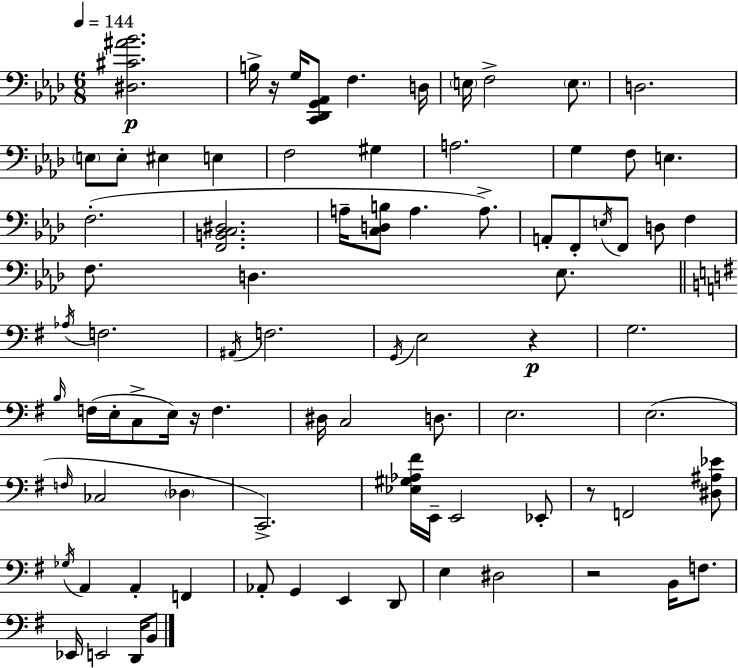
{
  \clef bass
  \numericTimeSignature
  \time 6/8
  \key aes \major
  \tempo 4 = 144
  <dis cis' ais' bes'>2.\p | b16-> r16 g16 <c, des, g, aes,>8 f4. d16 | \parenthesize e16 f2-> \parenthesize e8. | d2. | \break \parenthesize e8 e8-. eis4 e4 | f2 gis4 | a2. | g4 f8 e4. | \break f2.-.( | <f, b, c dis>2. | a16-- <c d b>8 a4. a8.->) | a,8-. f,8-. \acciaccatura { e16 } f,8 d8 f4 | \break f8. d4. ees8. | \bar "||" \break \key g \major \acciaccatura { aes16 } f2. | \acciaccatura { ais,16 } f2. | \acciaccatura { g,16 } e2 r4\p | g2. | \break \grace { b16 } f16( e16-. c8-> e16) r16 f4. | dis16 c2 d8. | e2. | e2.( | \break \grace { f16 } ces2 \parenthesize des4 | c,2.->) | <ees gis aes fis'>16 e,16-- e,2 ees,8-. | r8 f,2 <dis ais ees'>8 | \break \acciaccatura { ges16 } a,4 a,4-. f,4 | aes,8-. g,4 e,4 d,8 | e4 dis2 | r2 b,16 f8. | \break ees,16 e,2 d,16 b,8 | \bar "|."
}